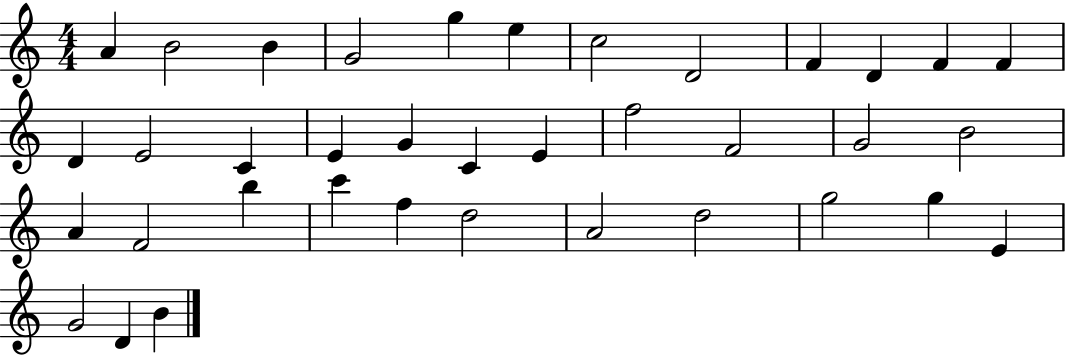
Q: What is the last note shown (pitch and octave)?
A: B4